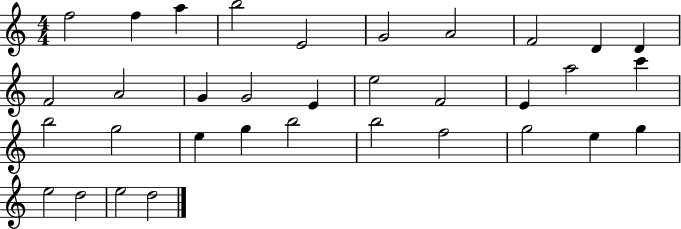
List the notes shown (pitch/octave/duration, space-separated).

F5/h F5/q A5/q B5/h E4/h G4/h A4/h F4/h D4/q D4/q F4/h A4/h G4/q G4/h E4/q E5/h F4/h E4/q A5/h C6/q B5/h G5/h E5/q G5/q B5/h B5/h F5/h G5/h E5/q G5/q E5/h D5/h E5/h D5/h